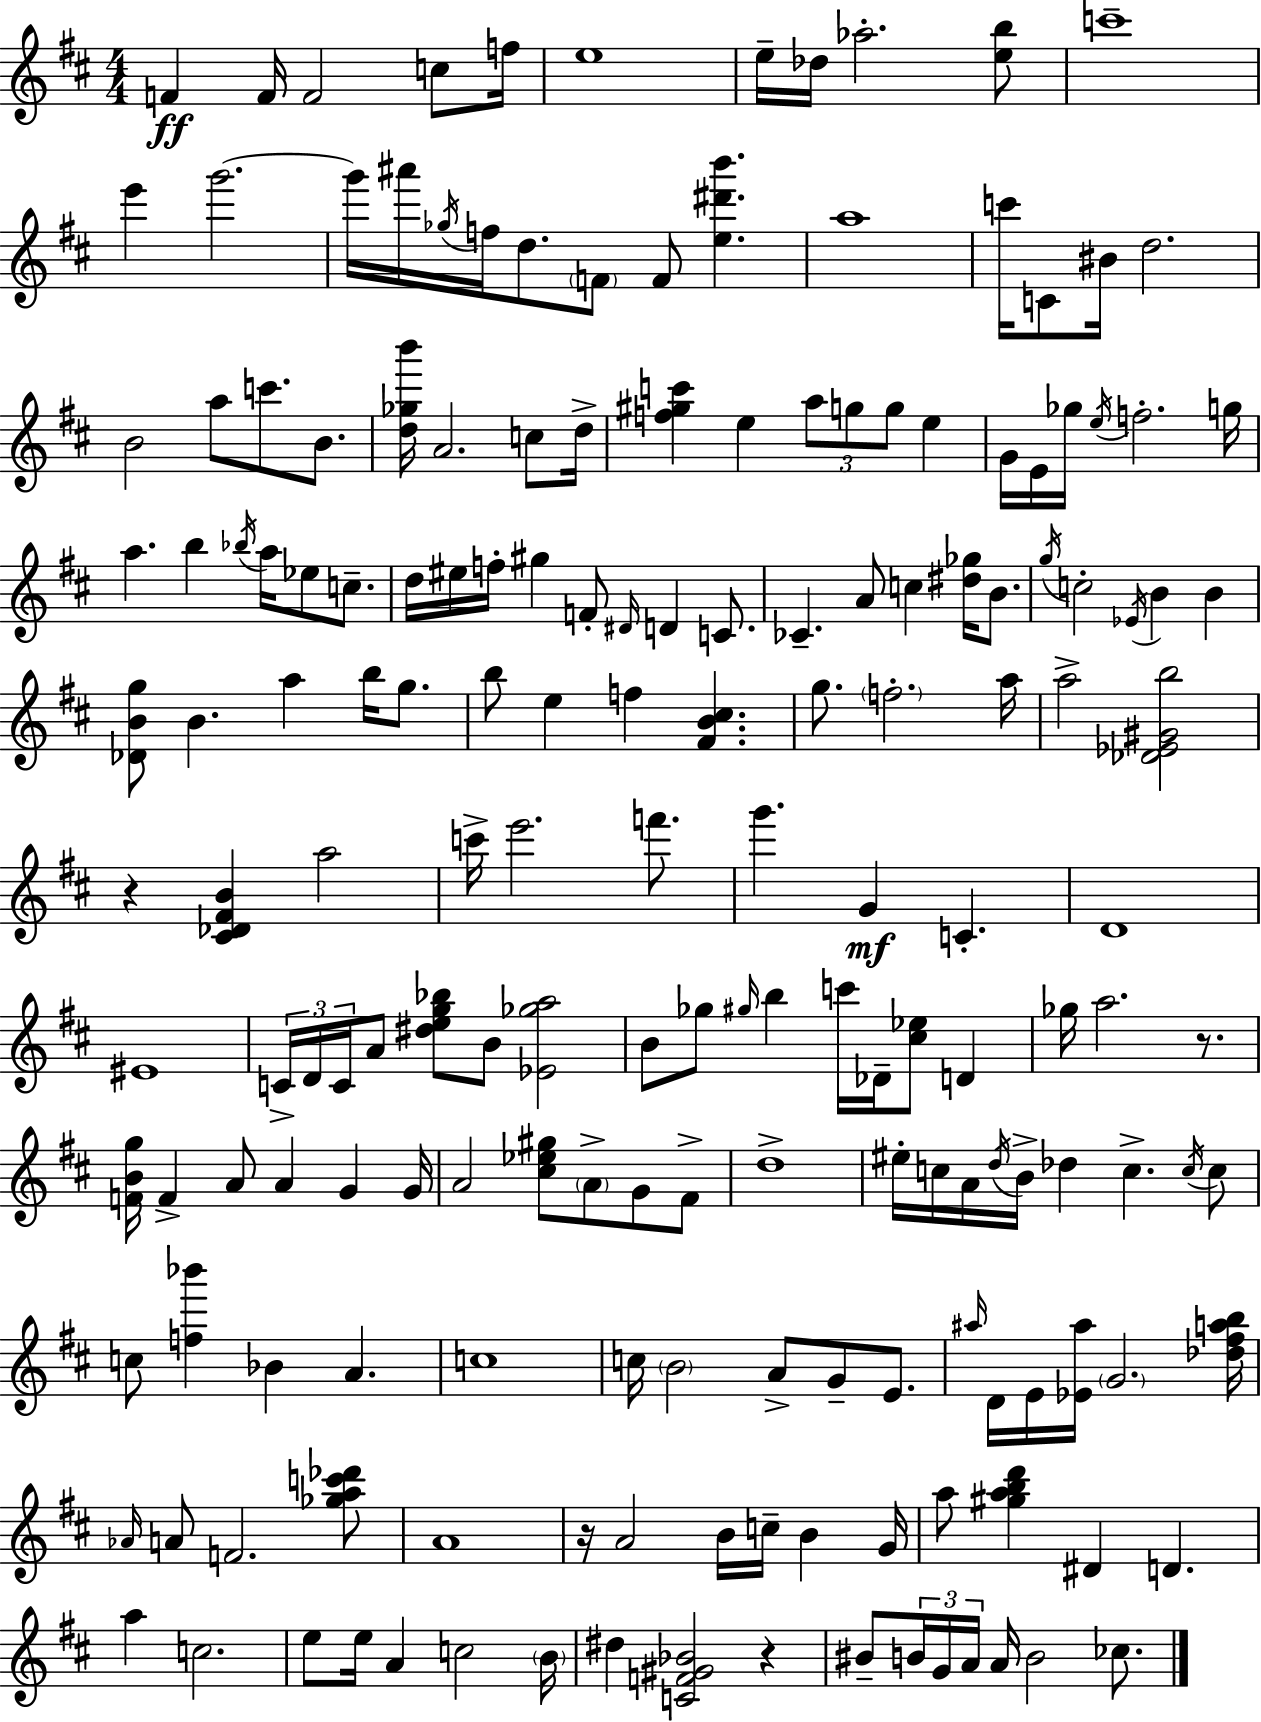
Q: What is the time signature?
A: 4/4